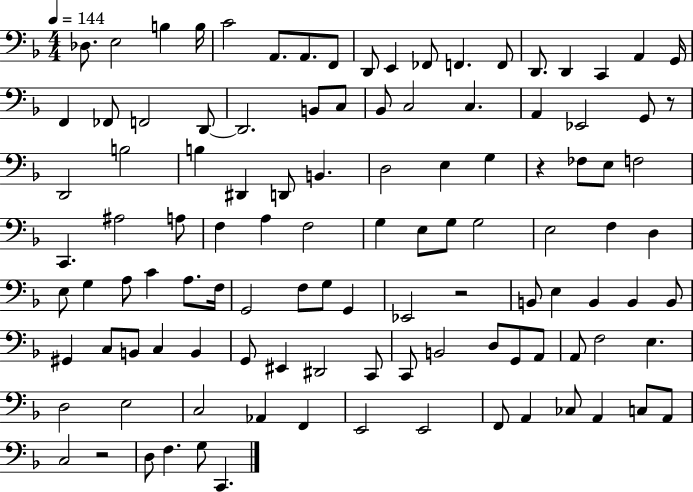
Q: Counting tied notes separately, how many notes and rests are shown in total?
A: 111